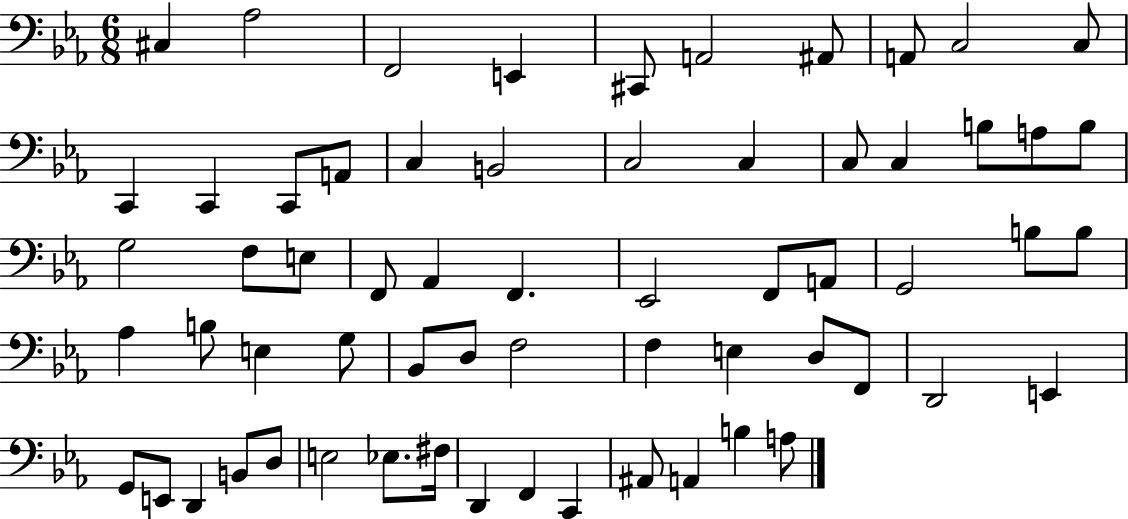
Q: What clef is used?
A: bass